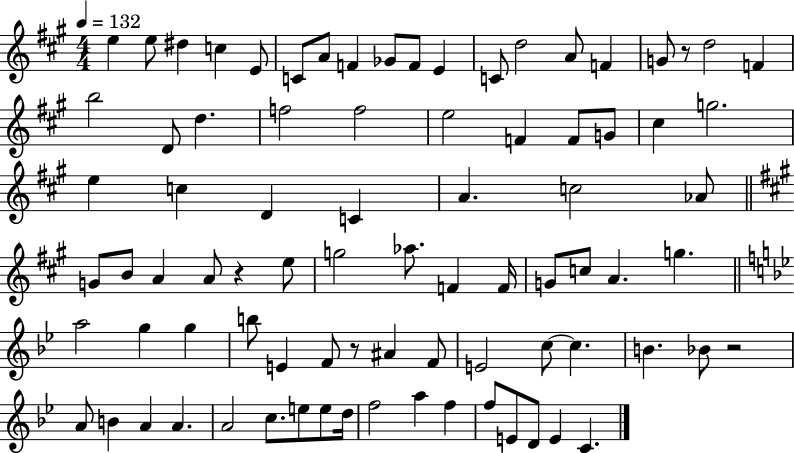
E5/q E5/e D#5/q C5/q E4/e C4/e A4/e F4/q Gb4/e F4/e E4/q C4/e D5/h A4/e F4/q G4/e R/e D5/h F4/q B5/h D4/e D5/q. F5/h F5/h E5/h F4/q F4/e G4/e C#5/q G5/h. E5/q C5/q D4/q C4/q A4/q. C5/h Ab4/e G4/e B4/e A4/q A4/e R/q E5/e G5/h Ab5/e. F4/q F4/s G4/e C5/e A4/q. G5/q. A5/h G5/q G5/q B5/e E4/q F4/e R/e A#4/q F4/e E4/h C5/e C5/q. B4/q. Bb4/e R/h A4/e B4/q A4/q A4/q. A4/h C5/e. E5/e E5/e D5/s F5/h A5/q F5/q F5/e E4/e D4/e E4/q C4/q.